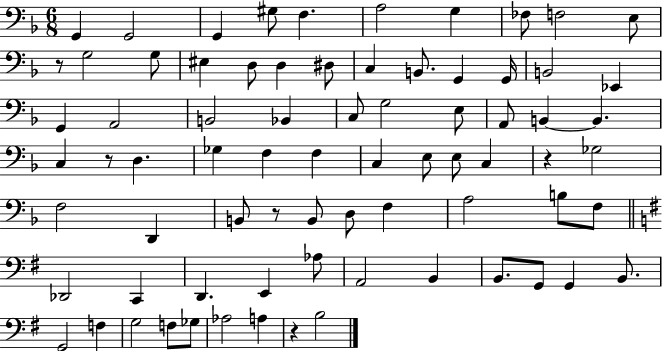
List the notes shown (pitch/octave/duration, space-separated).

G2/q G2/h G2/q G#3/e F3/q. A3/h G3/q Fb3/e F3/h E3/e R/e G3/h G3/e E#3/q D3/e D3/q D#3/e C3/q B2/e. G2/q G2/s B2/h Eb2/q G2/q A2/h B2/h Bb2/q C3/e G3/h E3/e A2/e B2/q B2/q. C3/q R/e D3/q. Gb3/q F3/q F3/q C3/q E3/e E3/e C3/q R/q Gb3/h F3/h D2/q B2/e R/e B2/e D3/e F3/q A3/h B3/e F3/e Db2/h C2/q D2/q. E2/q Ab3/e A2/h B2/q B2/e. G2/e G2/q B2/e. G2/h F3/q G3/h F3/e Gb3/e Ab3/h A3/q R/q B3/h